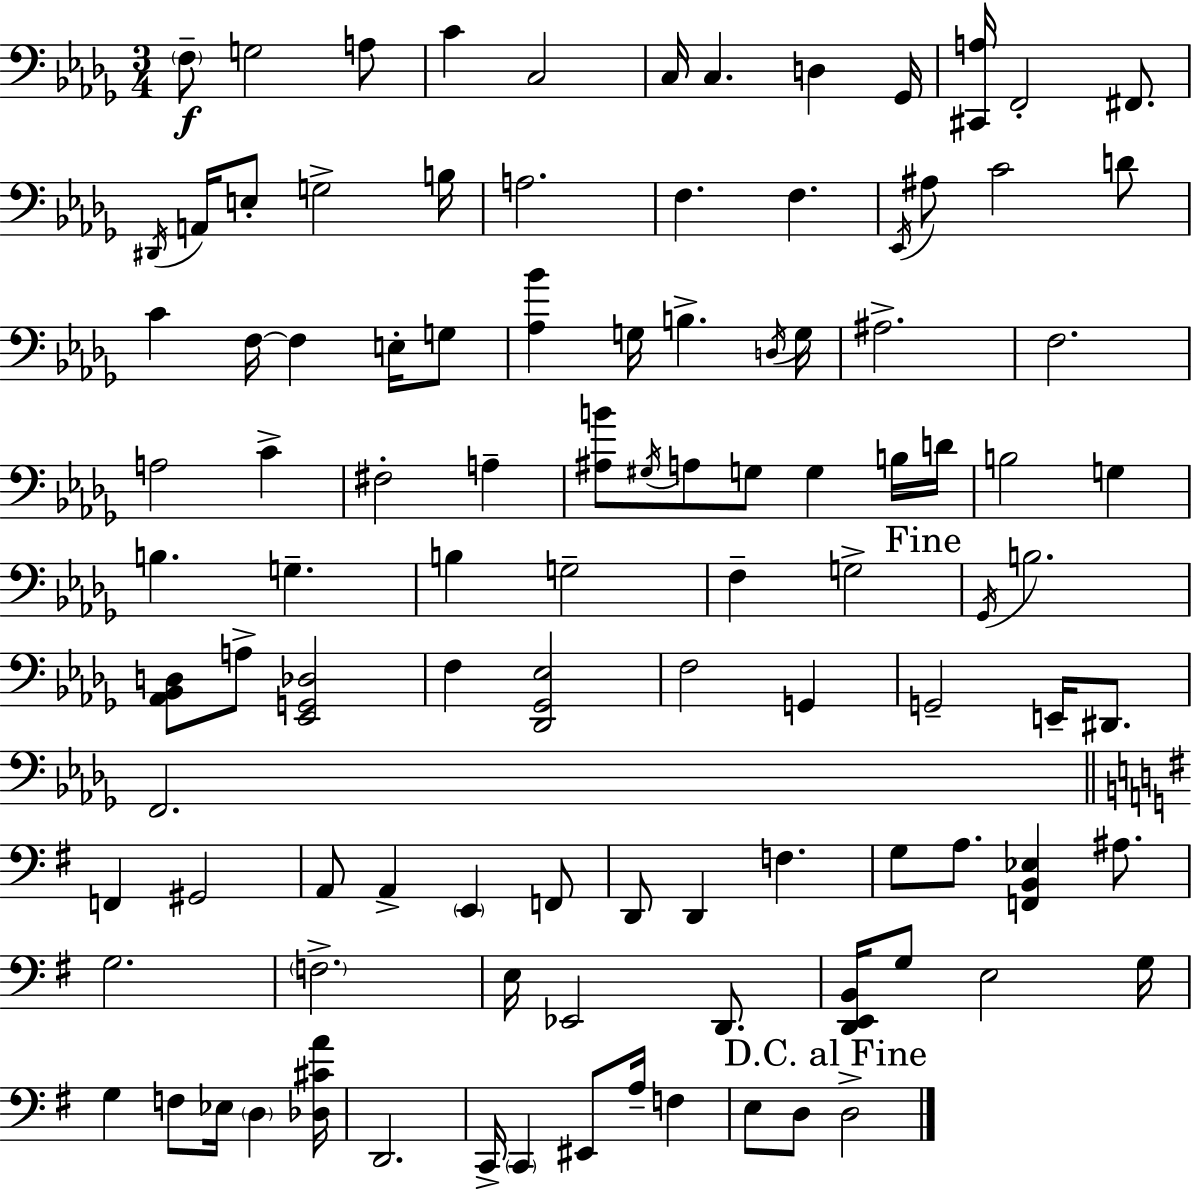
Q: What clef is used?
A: bass